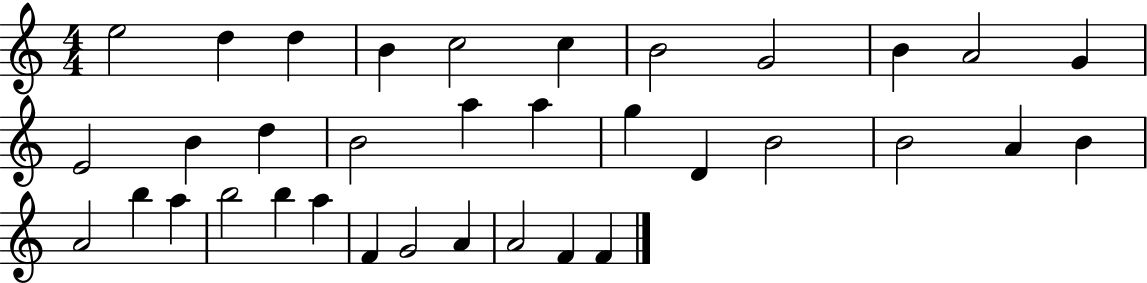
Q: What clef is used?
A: treble